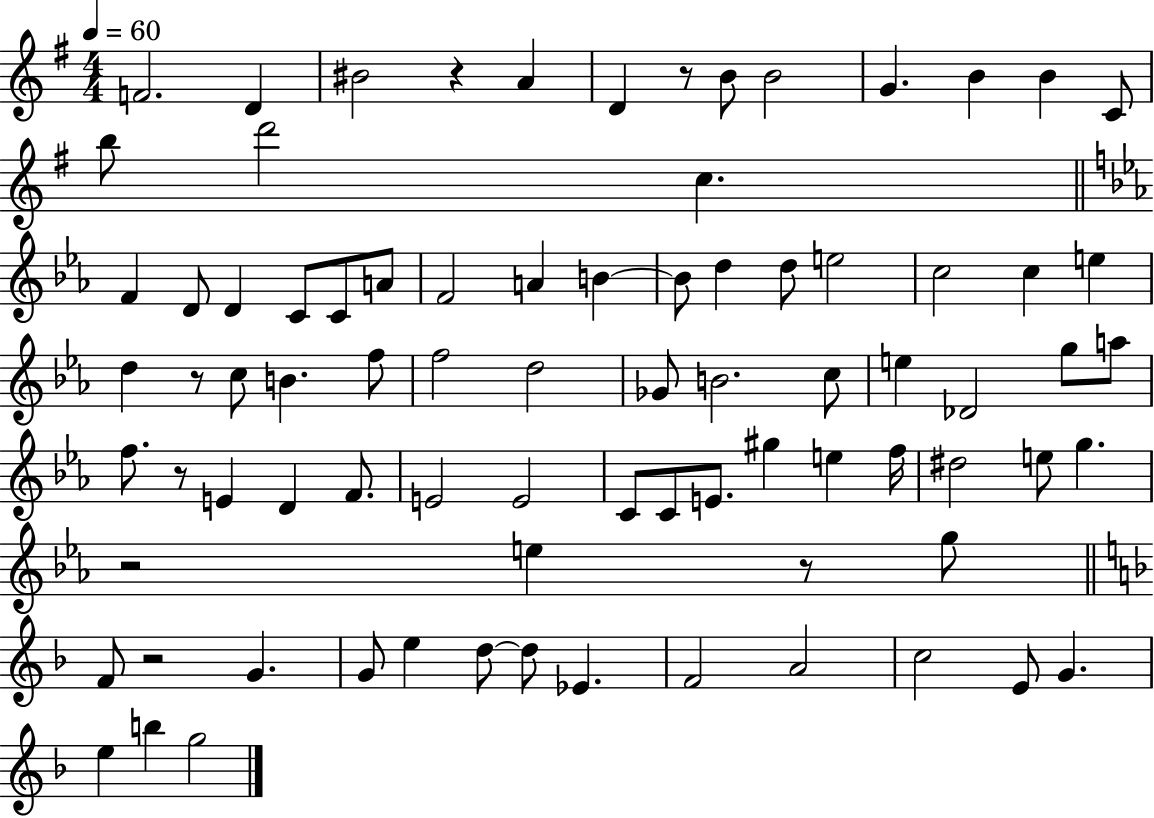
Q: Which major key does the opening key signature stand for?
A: G major